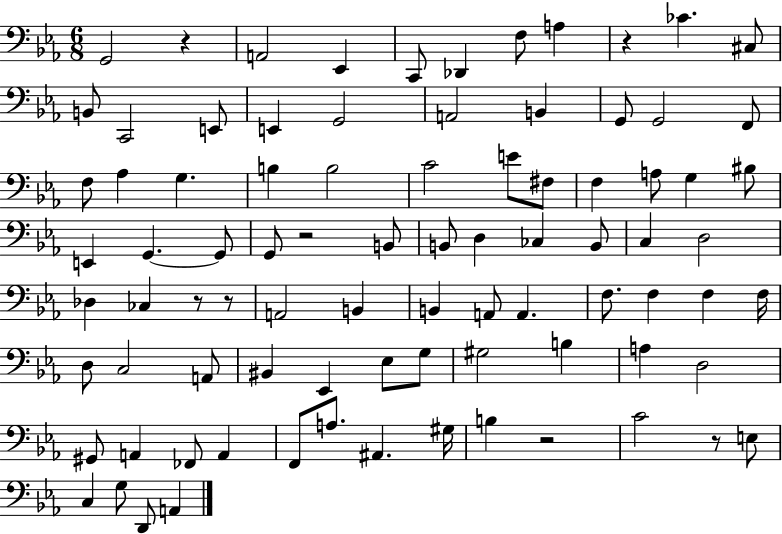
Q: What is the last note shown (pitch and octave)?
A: A2